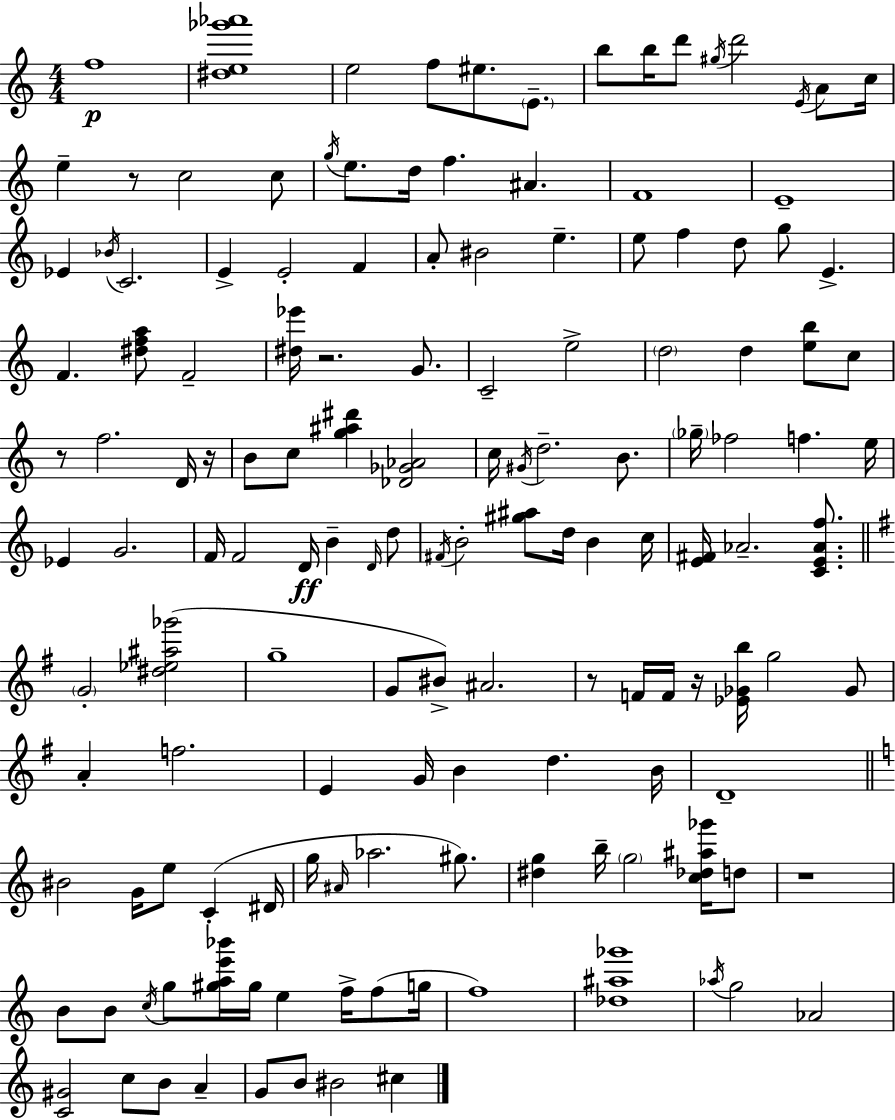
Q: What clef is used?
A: treble